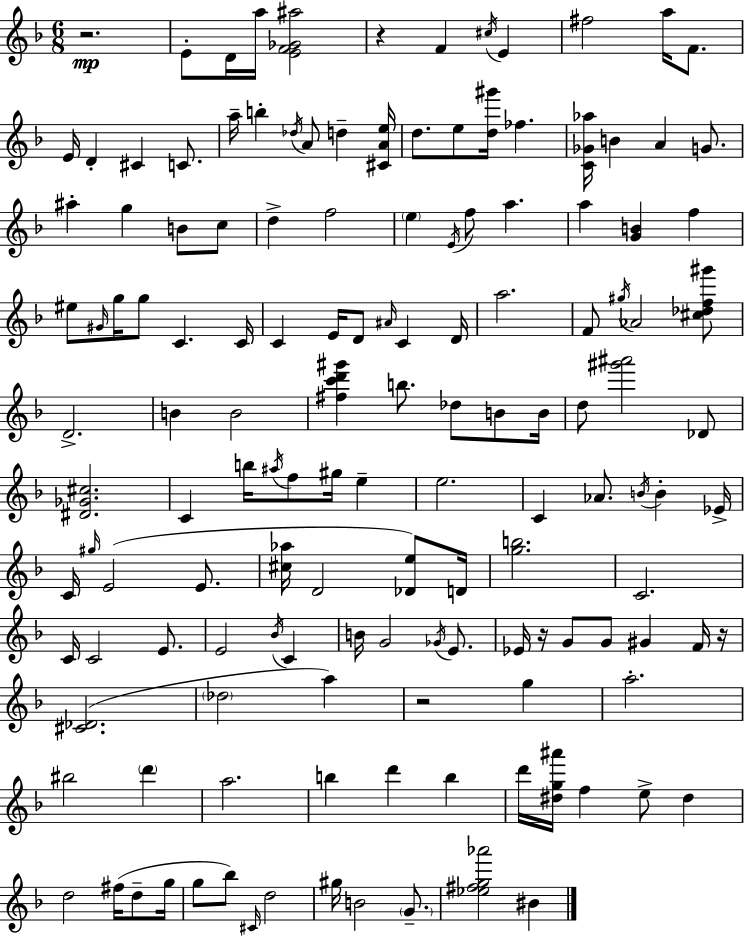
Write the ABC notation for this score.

X:1
T:
M:6/8
L:1/8
K:F
!mp!z6 | .E D/2 a/2 [EF_G^a]4 | z2 F2 {/^c/2} E2 | ^f4 a/2 =F3/2 |
E/2 .D2 ^C2 =C3/2 | !tenuto!a/2 .=b2 {/_d/2} A !tenuto!=d2 [^CAe]/2 | d3/2 e [d^g']/2 _f3 | [C_G_a]/2 =B2 =A2 =G3/2 |
.^a2 g2 =B c | !accent!d2 f4 | e2 {/E/2} f a3 | a2 [G=B]2 f2 |
^e {^G/2} =g/2 =g C3 C/2 | C2 E/2 D {^A/2} C2 D/2 | a6 | F {/^g/2} _A4 [^c_df^g'] |
!accent!D6 | =B2 =B4 | [^fc'd'^g']2 =b3/2 _d =B =B/2 | d [^g'^a']4 _D |
[^D_G^c]6 | C2 =b/2 {/^a/2} f ^g/2 !tenuto!e2 | e6 | C2 _A3/2 {/=B/2} .=B2 !accent!_E/2 |
C/2 {^g/2} (E4 E3/2 | [^c_a]/2 D4 [_De]) =D/2 | [g=b]6 | C6 |
C/2 C4 E3/2 | E4 {/B/2} C2 | =B/2 G4 {/_G/2} E3/2 | _E/2 z/2 G G ^G2 F/2 z/2 |
([^C_D]6 | _d4 a2) | z4 g2 | .a6 |
^b4 d'2 | a6 | =b2 d'2 =b2 | d'/2 [^dg^a']/2 f2 !accent!e ^d2 |
d4 (^f/2 !tenuto!d g/2 | g b) {^C/2} d4 | ^g/2 =B4 !tenuto!=G3/2 | [_e^fg_a']4 ^B2 |]